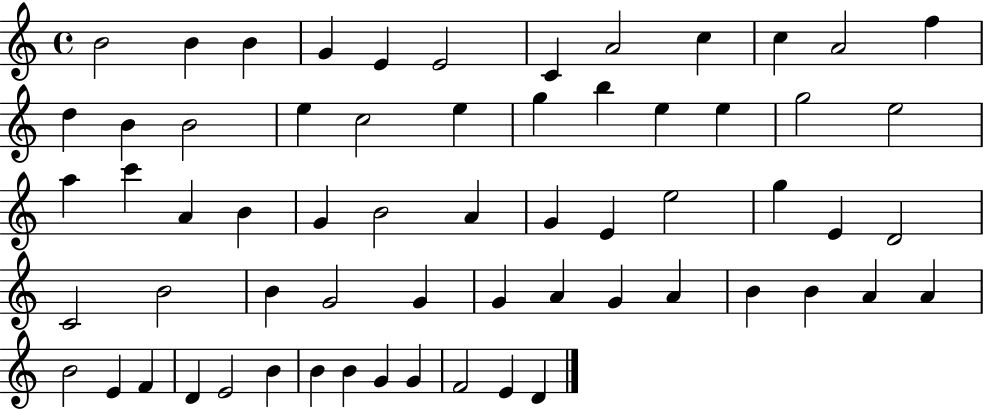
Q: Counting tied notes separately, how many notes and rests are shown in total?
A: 63